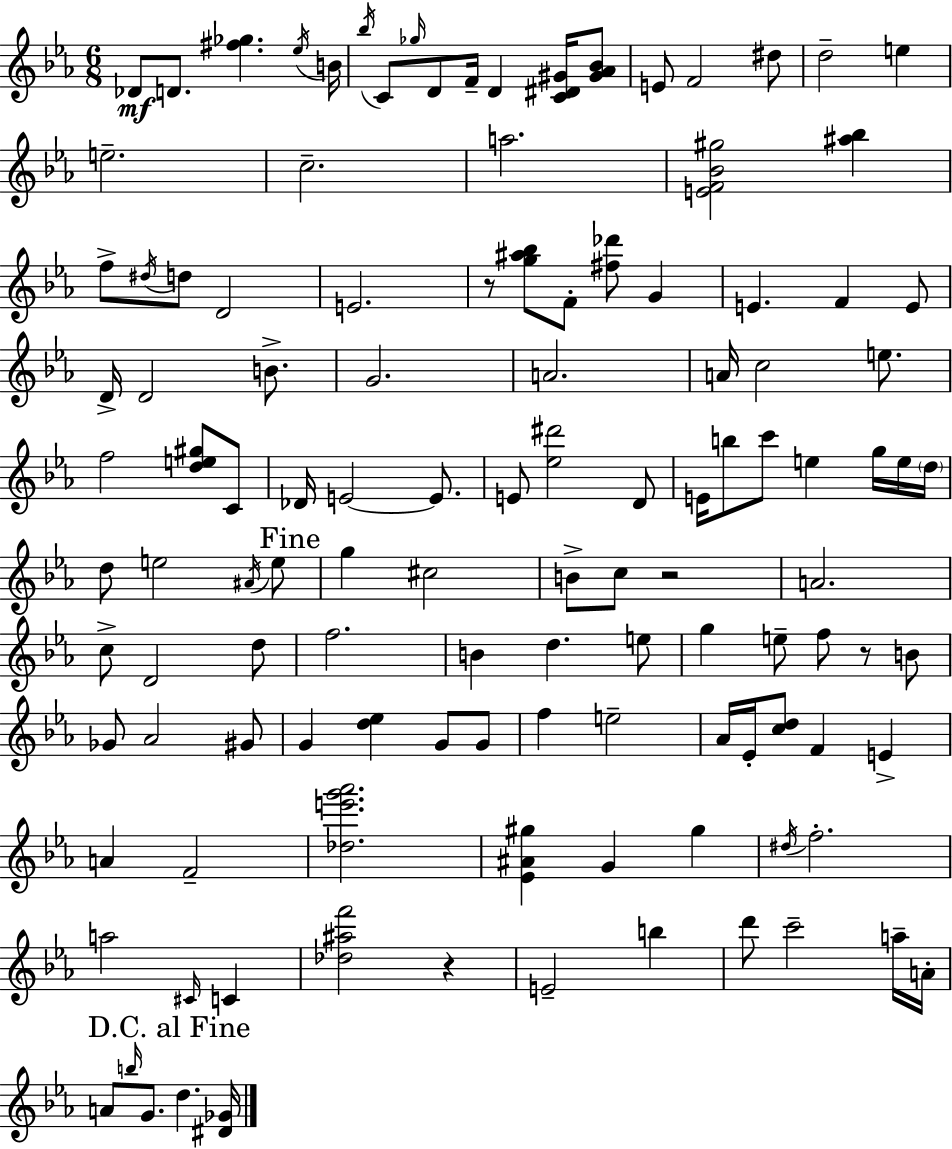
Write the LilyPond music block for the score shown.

{
  \clef treble
  \numericTimeSignature
  \time 6/8
  \key ees \major
  des'8\mf d'8. <fis'' ges''>4. \acciaccatura { ees''16 } b'16 | \acciaccatura { bes''16 } c'8 \grace { ges''16 } d'8 f'16-- d'4 <c' dis' gis'>16 <gis' aes' bes'>8 | e'8 f'2 dis''8 | d''2-- e''4 | \break e''2.-- | c''2.-- | a''2. | <e' f' bes' gis''>2 <ais'' bes''>4 | \break f''8-> \acciaccatura { dis''16 } d''8 d'2 | e'2. | r8 <g'' ais'' bes''>8 f'8-. <fis'' des'''>8 g'4 | e'4. f'4 e'8 | \break d'16-> d'2 b'8.-> | g'2. | a'2. | a'16 c''2 e''8. | \break f''2 <d'' e'' gis''>8 c'8 | des'16 e'2~ e'8. | e'8 <ees'' dis'''>2 d'8 | e'16 b''8 c'''8 e''4 g''16 e''16 \parenthesize d''16 | \break d''8 e''2 \acciaccatura { ais'16 } e''8 | \once \override Score.RehearsalMark.break-visibility = #begin-of-line-invisible \once \override Score.RehearsalMark.self-alignment-X = #RIGHT \mark "Fine" g''4 cis''2 | b'8-> c''8 r2 | a'2. | \break c''8-> d'2 d''8 | f''2. | b'4 d''4. e''8 | g''4 e''8-- f''8 r8 b'8 | \break ges'8 aes'2 gis'8 | g'4 <d'' ees''>4 g'8 g'8 | f''4 e''2-- | aes'16 ees'16-. <c'' d''>8 f'4 e'4-> | \break a'4 f'2-- | <des'' e''' g''' aes'''>2. | <ees' ais' gis''>4 g'4 gis''4 | \acciaccatura { dis''16 } f''2.-. | \break a''2 \grace { cis'16 } c'4 | <des'' ais'' f'''>2 r4 | e'2-- b''4 | d'''8 c'''2-- a''16-- a'16-. | \break a'8 \grace { b''16 } g'8. d''4. <dis' ges'>16 | \once \override Score.RehearsalMark.break-visibility = #begin-of-line-invisible \once \override Score.RehearsalMark.self-alignment-X = #RIGHT \mark "D.C. al Fine" \bar "|."
}